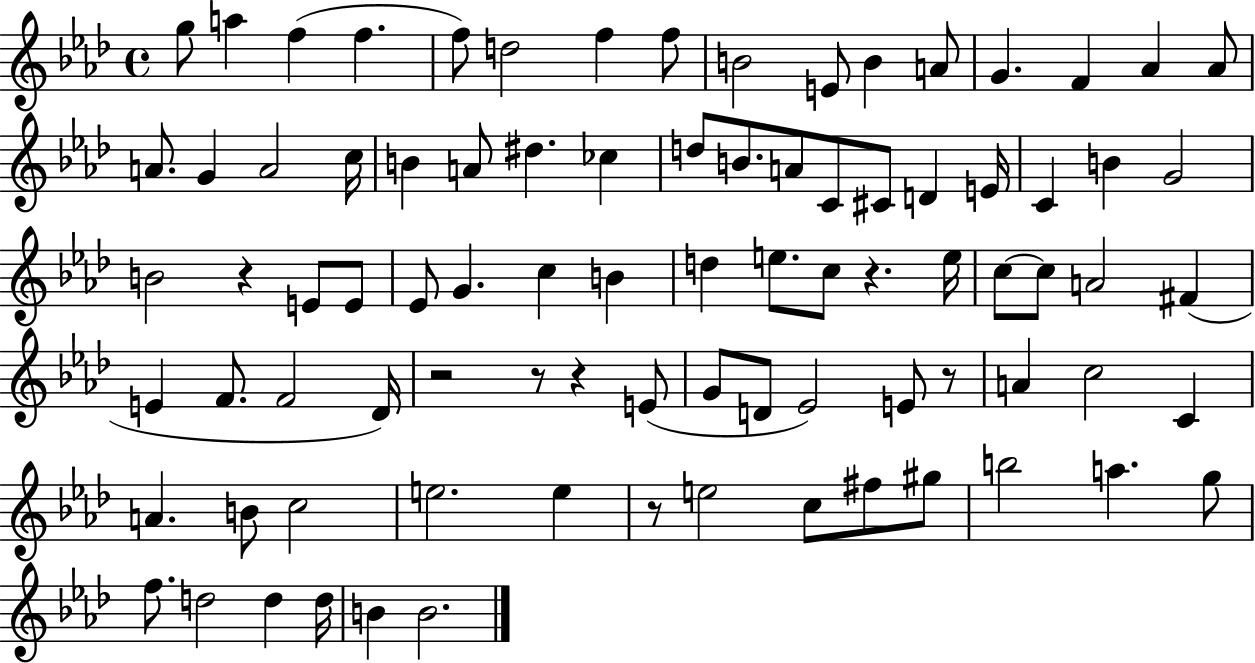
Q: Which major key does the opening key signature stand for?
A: Ab major